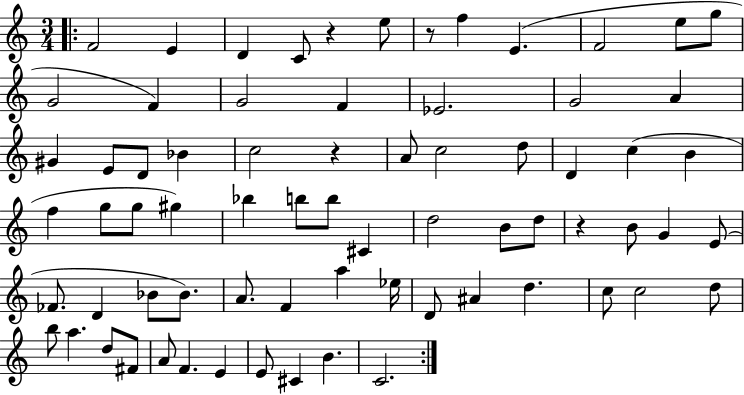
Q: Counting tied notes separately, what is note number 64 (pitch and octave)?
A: E4